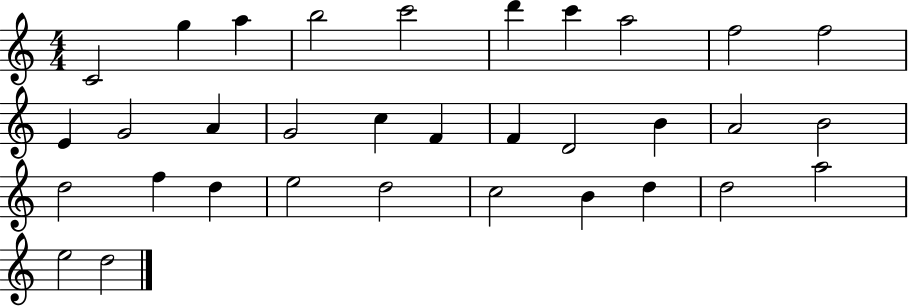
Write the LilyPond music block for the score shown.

{
  \clef treble
  \numericTimeSignature
  \time 4/4
  \key c \major
  c'2 g''4 a''4 | b''2 c'''2 | d'''4 c'''4 a''2 | f''2 f''2 | \break e'4 g'2 a'4 | g'2 c''4 f'4 | f'4 d'2 b'4 | a'2 b'2 | \break d''2 f''4 d''4 | e''2 d''2 | c''2 b'4 d''4 | d''2 a''2 | \break e''2 d''2 | \bar "|."
}